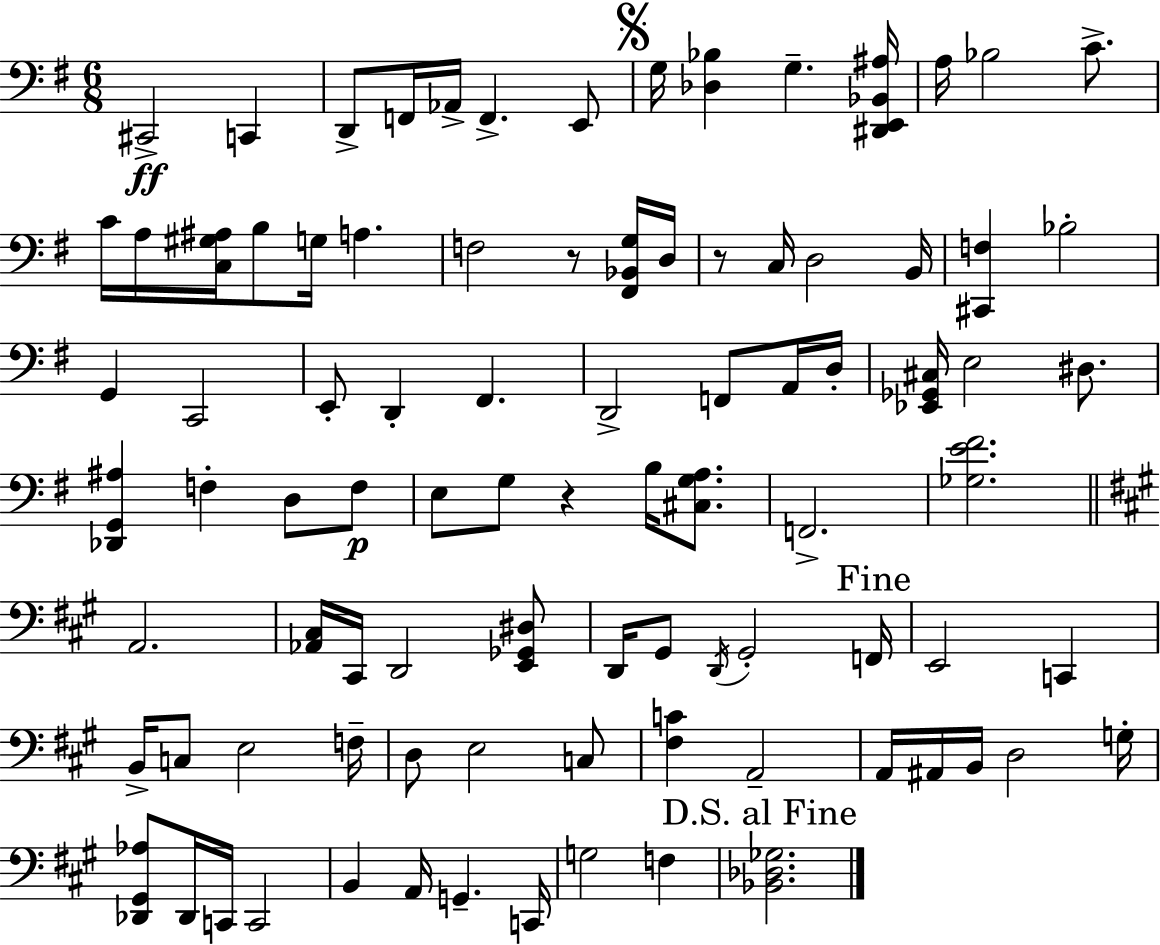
X:1
T:
M:6/8
L:1/8
K:G clef=bass
!ff!!accent!^C,,4 =C,,2 | !accent!D,, =F,,/2 !accent!_A,,/2 !accent!=F,,3 E,, !segno!| G,/2 [_D,_B,]2 !tenuto!G,3 [^D,,E,,_B,,^A,]/2 | A,/2 _B,4 !accent!C3/2 |
C/2 A,/2 [C,^G,^A,]/2 B, =G,/2 =A,3 | =F,4 z [^F,,_B,,G,]/2 D,/2 | z C,/2 D,4 B,,/2 | [^C,,=F,]2 ._B,4 |
G,,2 C,,4 | .E,, .D,,2 F,,3 | !accent!D,,4 =F,, A,,/2 .D,/2 | [_E,,_G,,^C,]/2 =E,4 ^D,3/2 |
[_D,,G,,^A,]2 .=F,2 =D, !p!=F, | E, G, z2 B,/2 [^C,G,A,]3/2 | !accent!=F,,6 | [_G,EF]6 ||
K:A clef=bass
A,,6 | [_A,,C,]/2 C,,/2 D,,4 [E,,_G,,^D,] | D,,/2 G,, {/D,,/2} .G,,4 =F,,/2 "^Fine"| E,,4 =C,,2 |
!accent!B,,/2 =C, E,4 !tenuto!=F,/2 | D, E,4 =C, | [F,=C]2 !tenuto!A,,4 | A,,/2 ^A,,/2 B,,/2 D,4 .=G,/2 |
[_D,,G,,_A,] _D,,/2 =C,,/2 =C,,4 | B,,2 A,,/2 !tenuto!=G,,3 =C,,/2 | =G,4 =F,2 | [_B,,_D,_G,]6 "^D.S. al Fine"|]